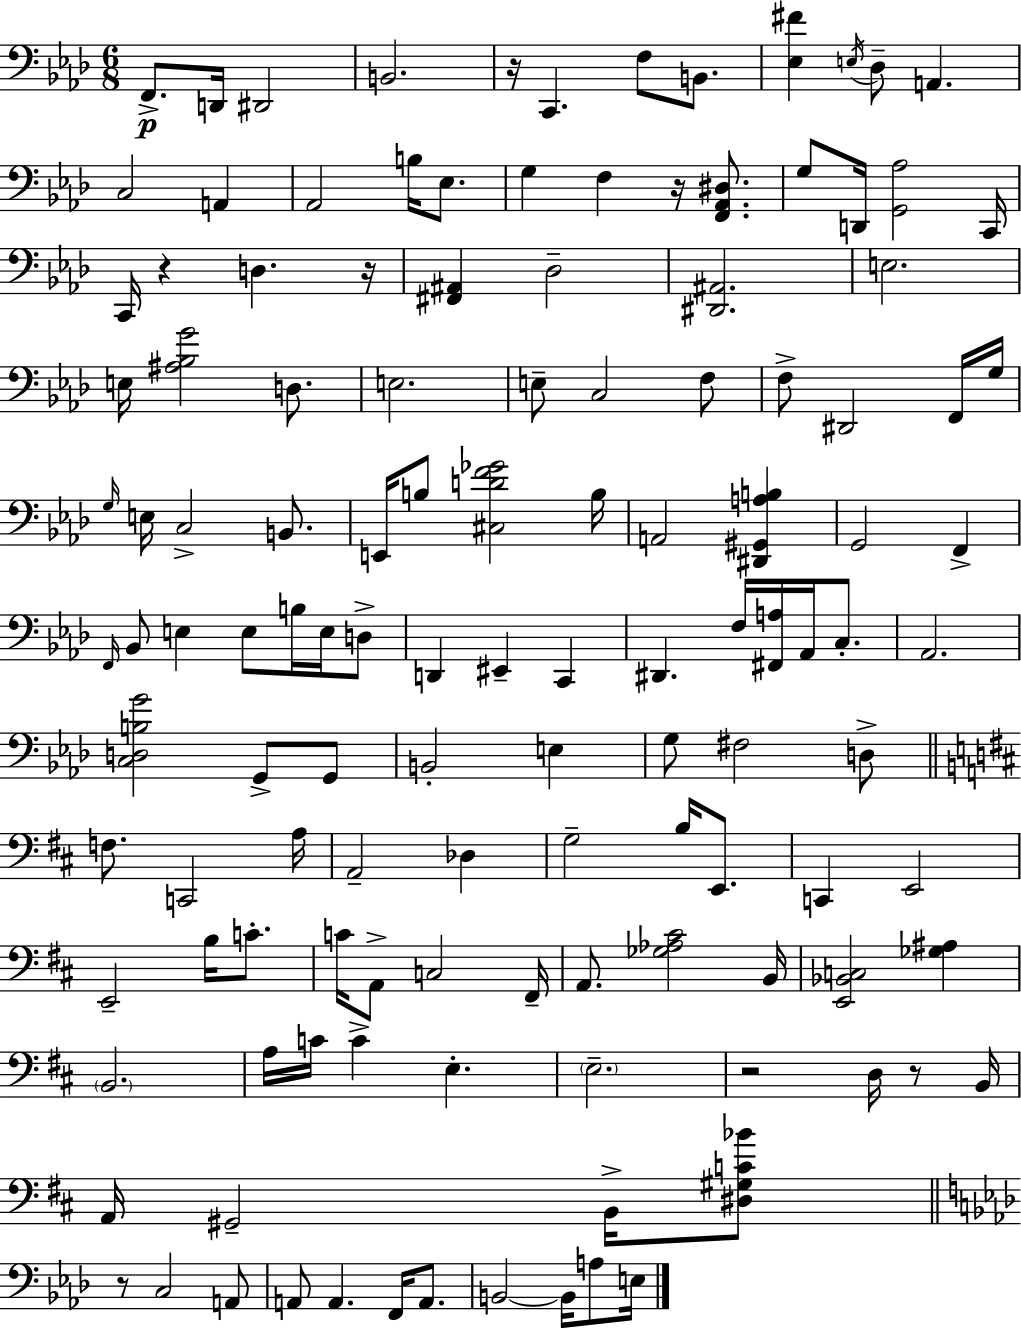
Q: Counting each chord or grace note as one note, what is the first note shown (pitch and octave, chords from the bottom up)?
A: F2